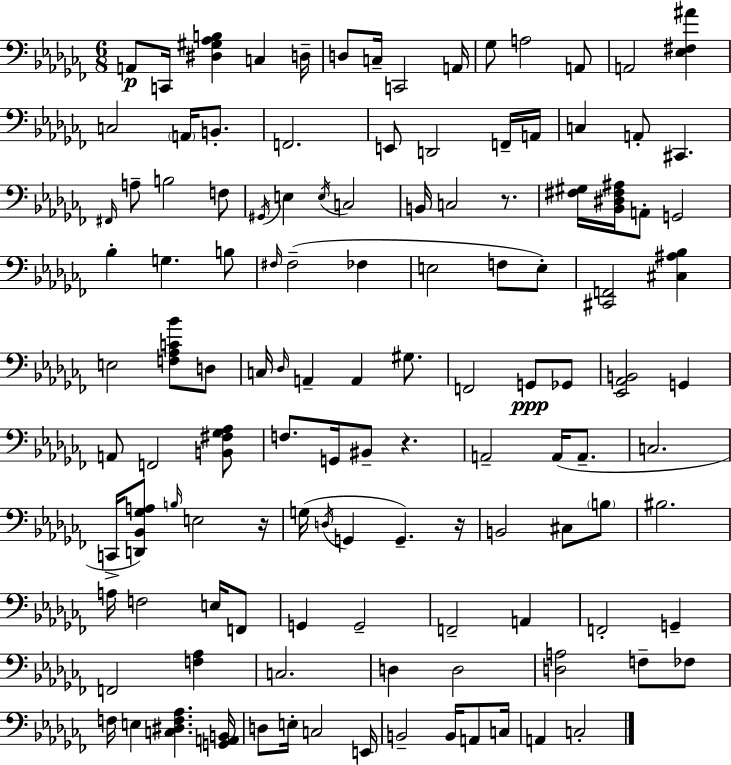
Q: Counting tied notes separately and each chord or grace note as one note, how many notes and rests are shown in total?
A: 121